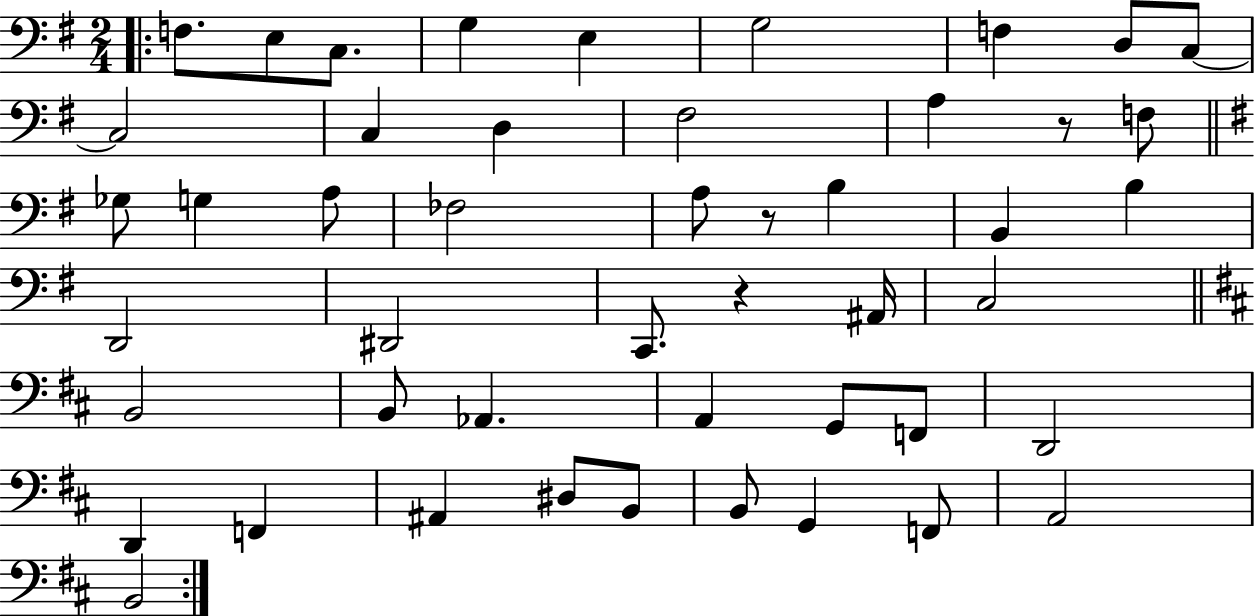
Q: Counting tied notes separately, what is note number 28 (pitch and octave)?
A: C3